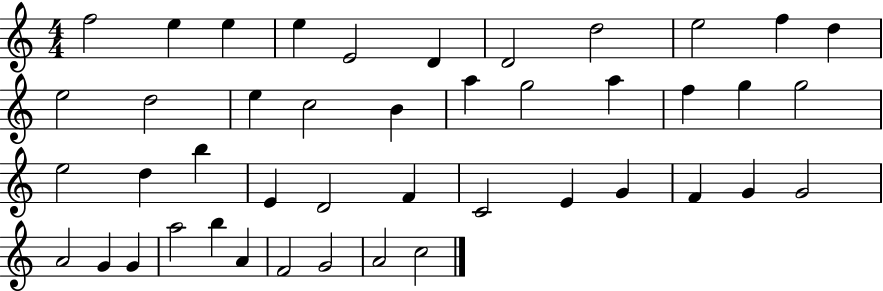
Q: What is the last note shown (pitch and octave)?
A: C5